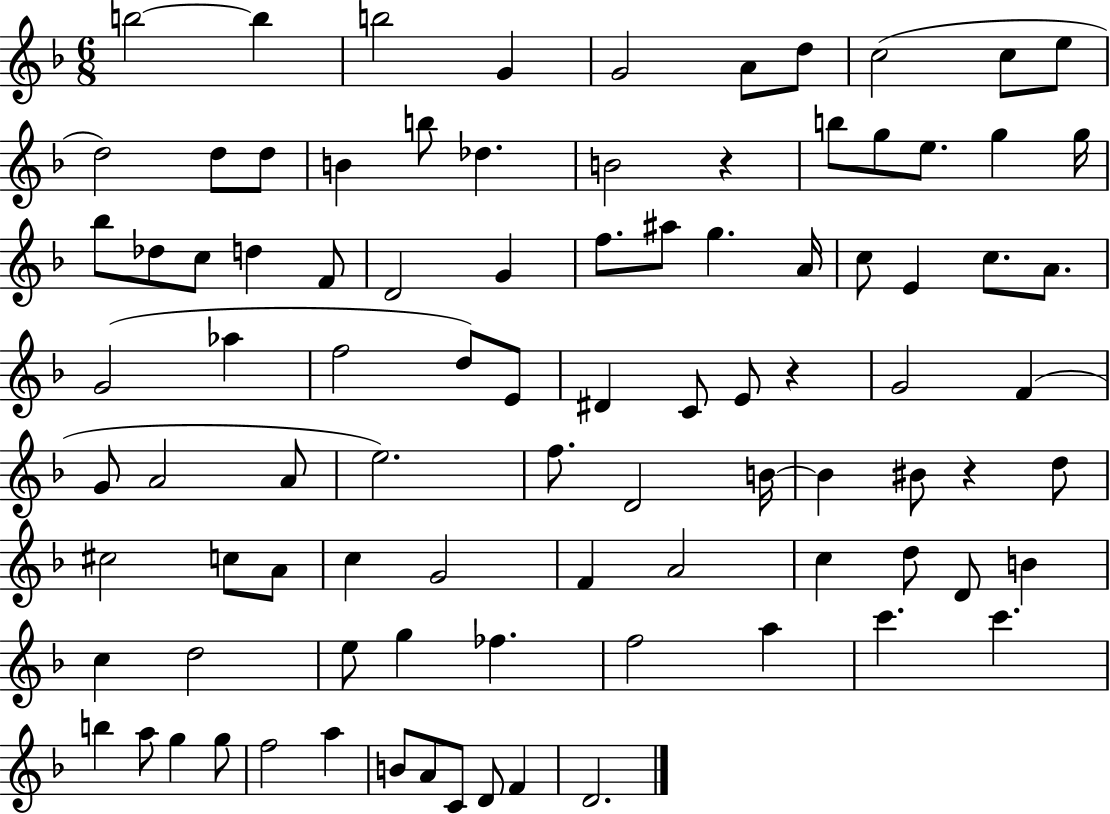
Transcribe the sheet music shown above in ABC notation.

X:1
T:
M:6/8
L:1/8
K:F
=b4- =b2 | =b4 G2 | G4 A d | (c4 c e |
d4) d d | =B2 =b _d3 | =B4 z2 | =b g e3/2 g2 g/2 |
b _d c =d2 F | D4 G2 | f3/2 ^a g3 =A/2 | c E2 c3/2 A3/2 |
(G4 _a2 | f4 d) E | ^D2 C E z2 | G4 (F2 |
G A4 A | e6) | f3/2 D4 =B/2- | =B2 ^B z2 d |
^c4 =c A | c2 G4 | F2 A4 | c2 d D =B2 |
c2 d4 | e g2 _f3 | f4 a2 | c'3 c'3 |
=b2 a g2 g | f4 a2 | =B A C D F2 | D6 |]